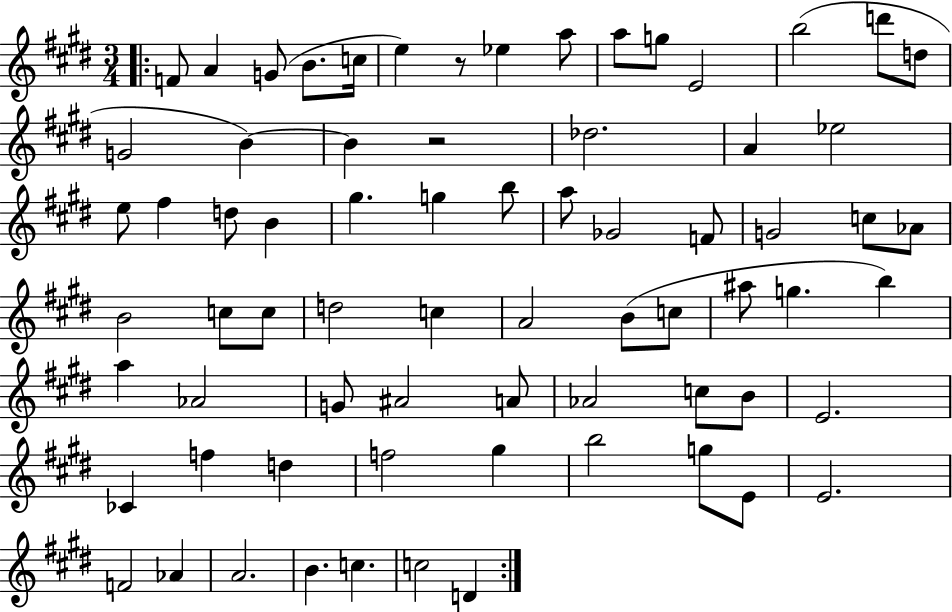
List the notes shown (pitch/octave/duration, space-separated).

F4/e A4/q G4/e B4/e. C5/s E5/q R/e Eb5/q A5/e A5/e G5/e E4/h B5/h D6/e D5/e G4/h B4/q B4/q R/h Db5/h. A4/q Eb5/h E5/e F#5/q D5/e B4/q G#5/q. G5/q B5/e A5/e Gb4/h F4/e G4/h C5/e Ab4/e B4/h C5/e C5/e D5/h C5/q A4/h B4/e C5/e A#5/e G5/q. B5/q A5/q Ab4/h G4/e A#4/h A4/e Ab4/h C5/e B4/e E4/h. Cb4/q F5/q D5/q F5/h G#5/q B5/h G5/e E4/e E4/h. F4/h Ab4/q A4/h. B4/q. C5/q. C5/h D4/q